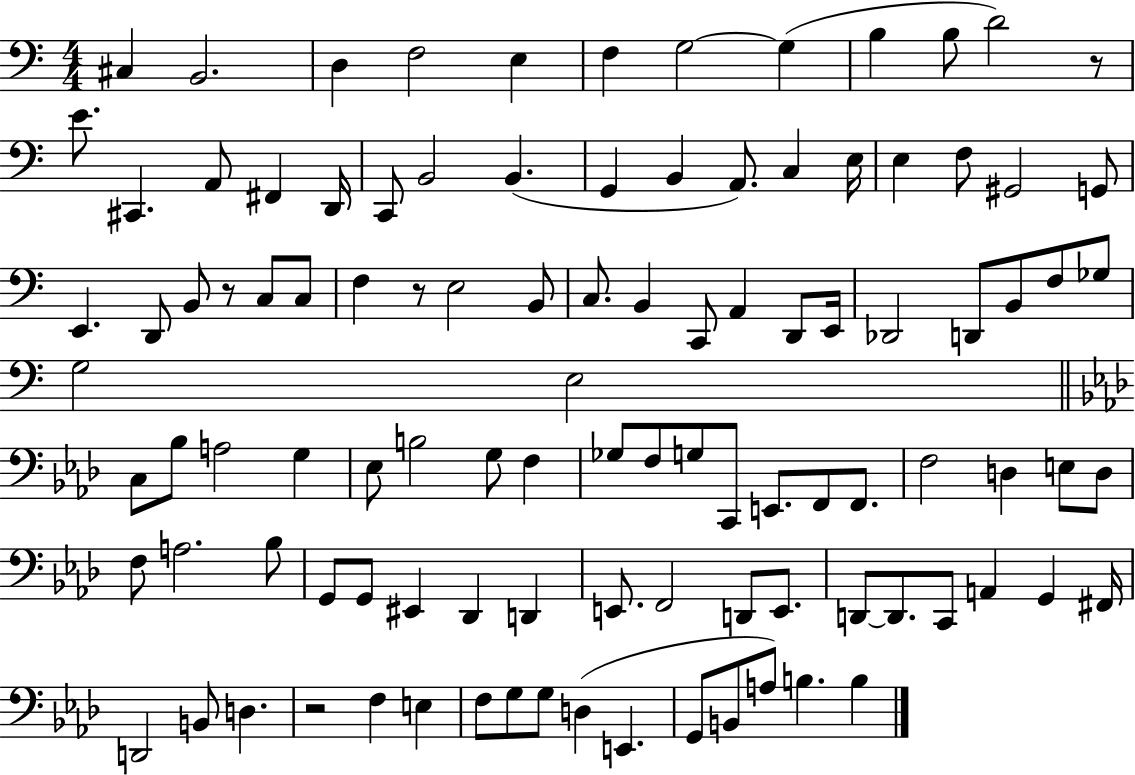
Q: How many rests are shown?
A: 4